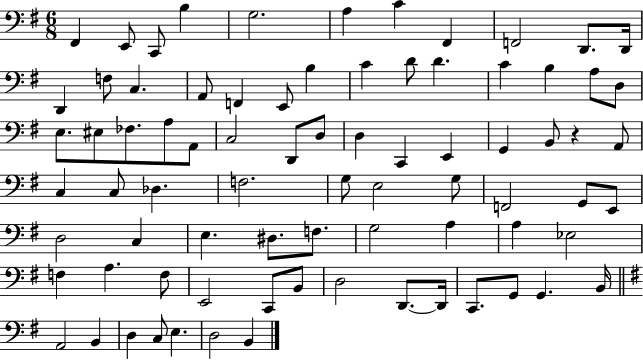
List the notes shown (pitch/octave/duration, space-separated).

F#2/q E2/e C2/e B3/q G3/h. A3/q C4/q F#2/q F2/h D2/e. D2/s D2/q F3/e C3/q. A2/e F2/q E2/e B3/q C4/q D4/e D4/q. C4/q B3/q A3/e D3/e E3/e. E#3/e Fb3/e. A3/e A2/e C3/h D2/e D3/e D3/q C2/q E2/q G2/q B2/e R/q A2/e C3/q C3/e Db3/q. F3/h. G3/e E3/h G3/e F2/h G2/e E2/e D3/h C3/q E3/q. D#3/e. F3/e. G3/h A3/q A3/q Eb3/h F3/q A3/q. F3/e E2/h C2/e B2/e D3/h D2/e. D2/s C2/e. G2/e G2/q. B2/s A2/h B2/q D3/q C3/e E3/q. D3/h B2/q